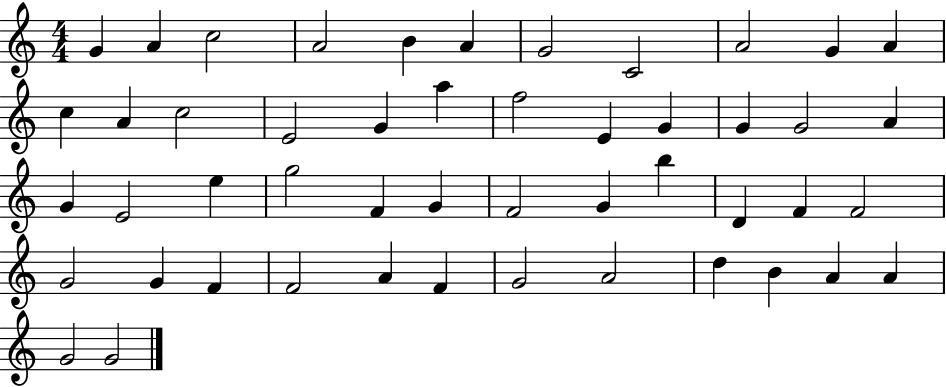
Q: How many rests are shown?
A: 0